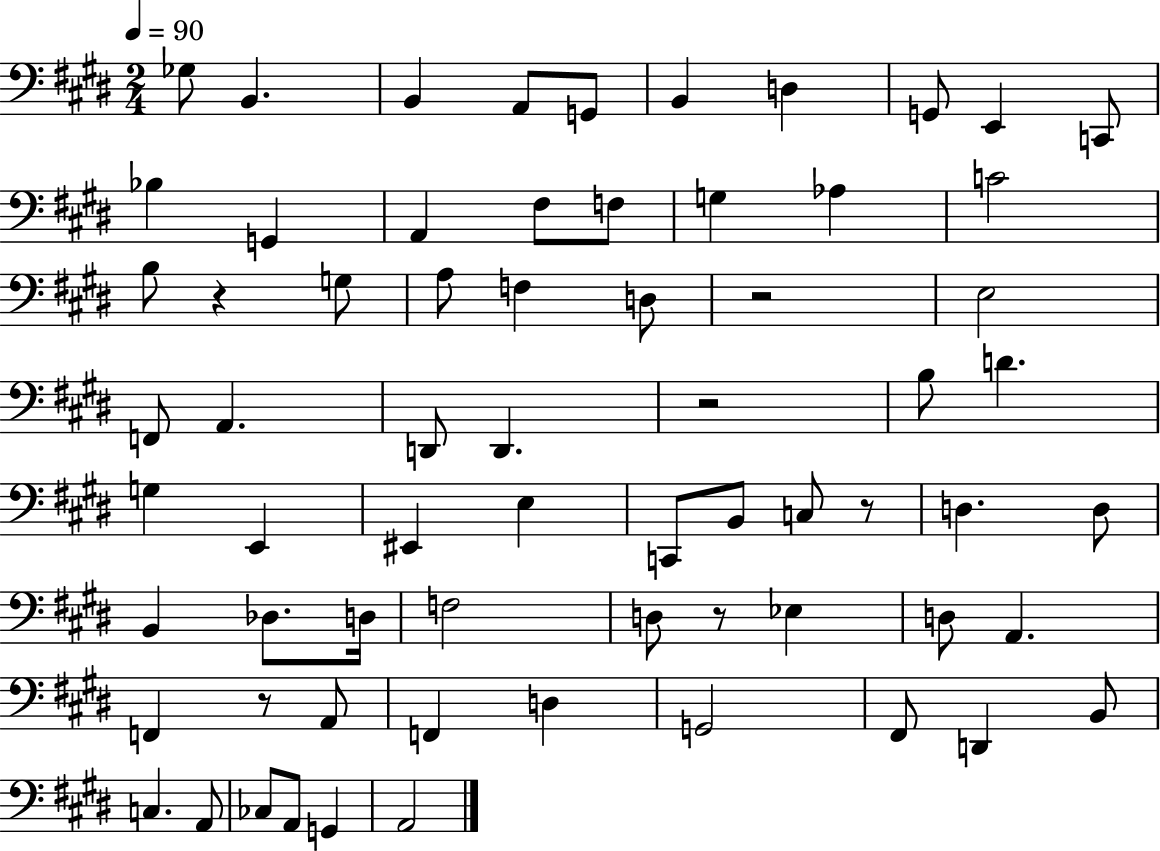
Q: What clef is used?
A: bass